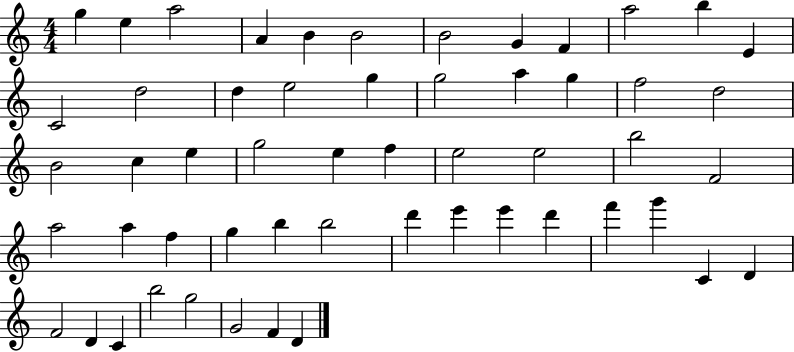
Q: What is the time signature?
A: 4/4